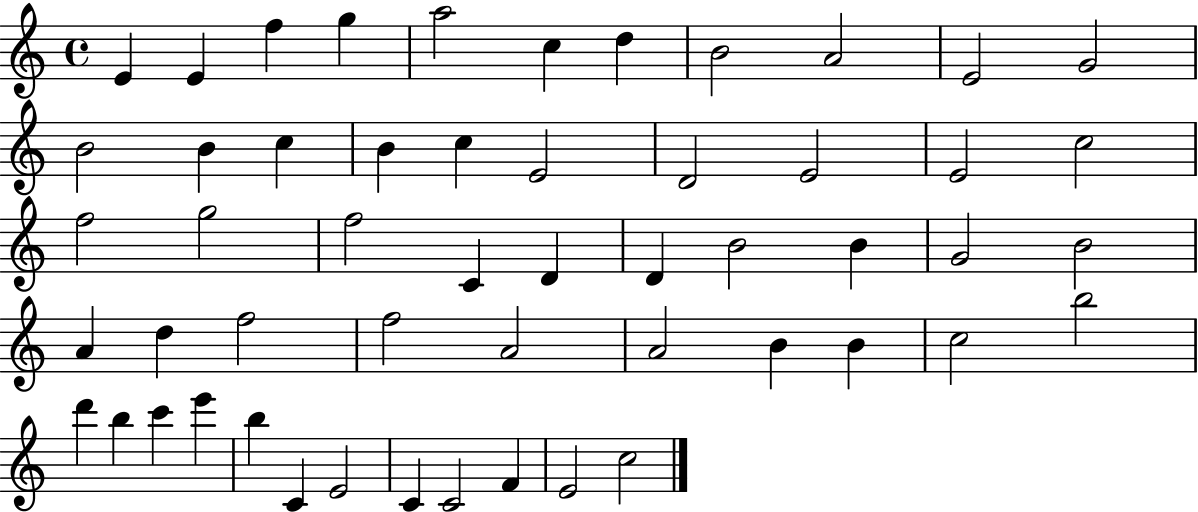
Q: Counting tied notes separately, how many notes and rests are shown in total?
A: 53